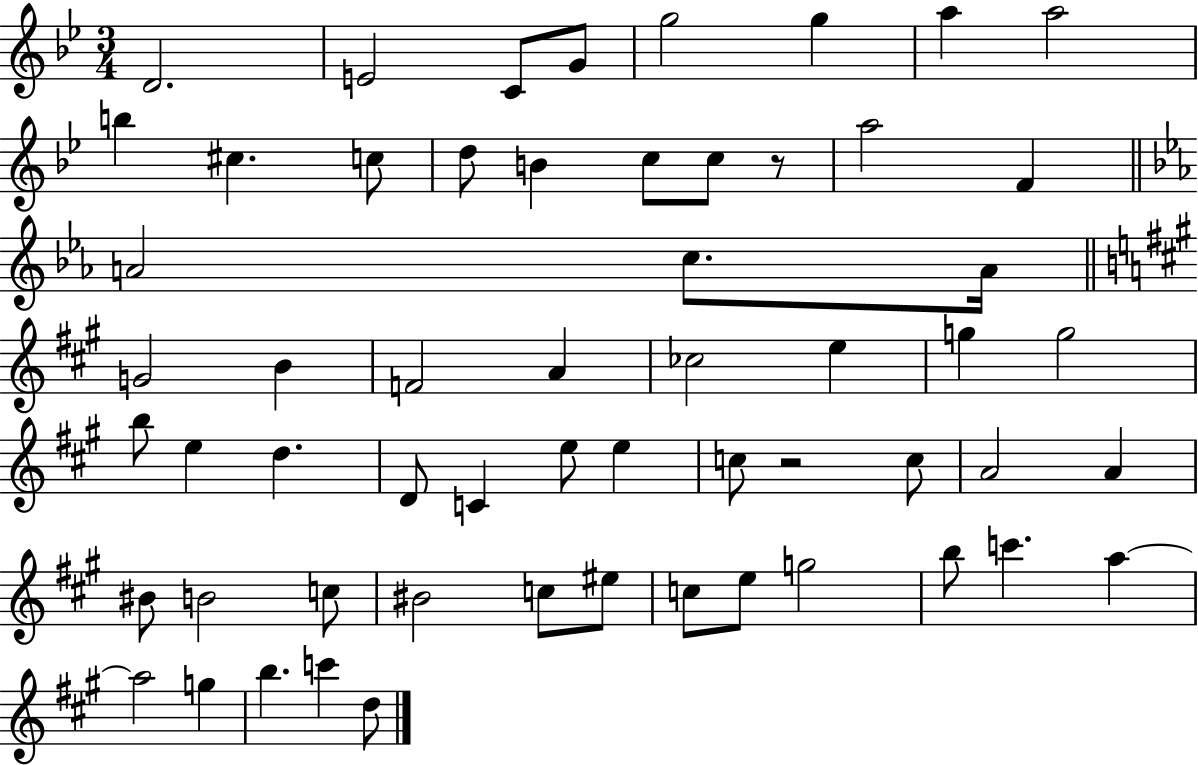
D4/h. E4/h C4/e G4/e G5/h G5/q A5/q A5/h B5/q C#5/q. C5/e D5/e B4/q C5/e C5/e R/e A5/h F4/q A4/h C5/e. A4/s G4/h B4/q F4/h A4/q Cb5/h E5/q G5/q G5/h B5/e E5/q D5/q. D4/e C4/q E5/e E5/q C5/e R/h C5/e A4/h A4/q B#4/e B4/h C5/e B#4/h C5/e E#5/e C5/e E5/e G5/h B5/e C6/q. A5/q A5/h G5/q B5/q. C6/q D5/e